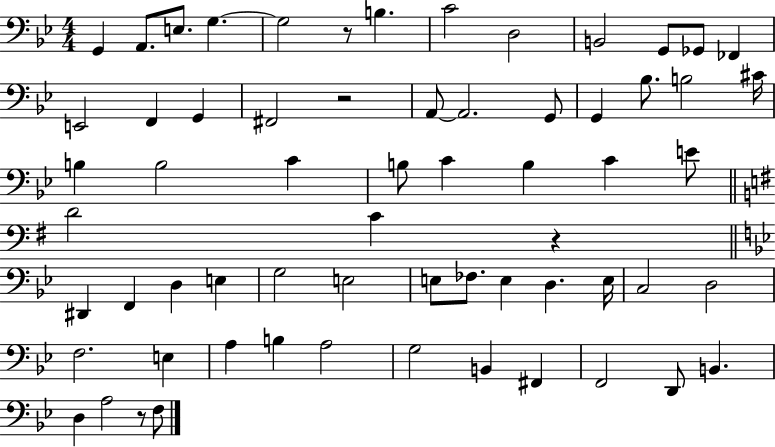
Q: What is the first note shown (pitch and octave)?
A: G2